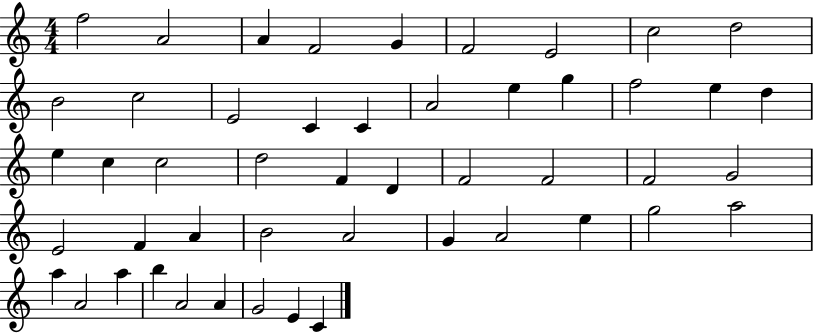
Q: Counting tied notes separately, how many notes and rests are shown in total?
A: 49